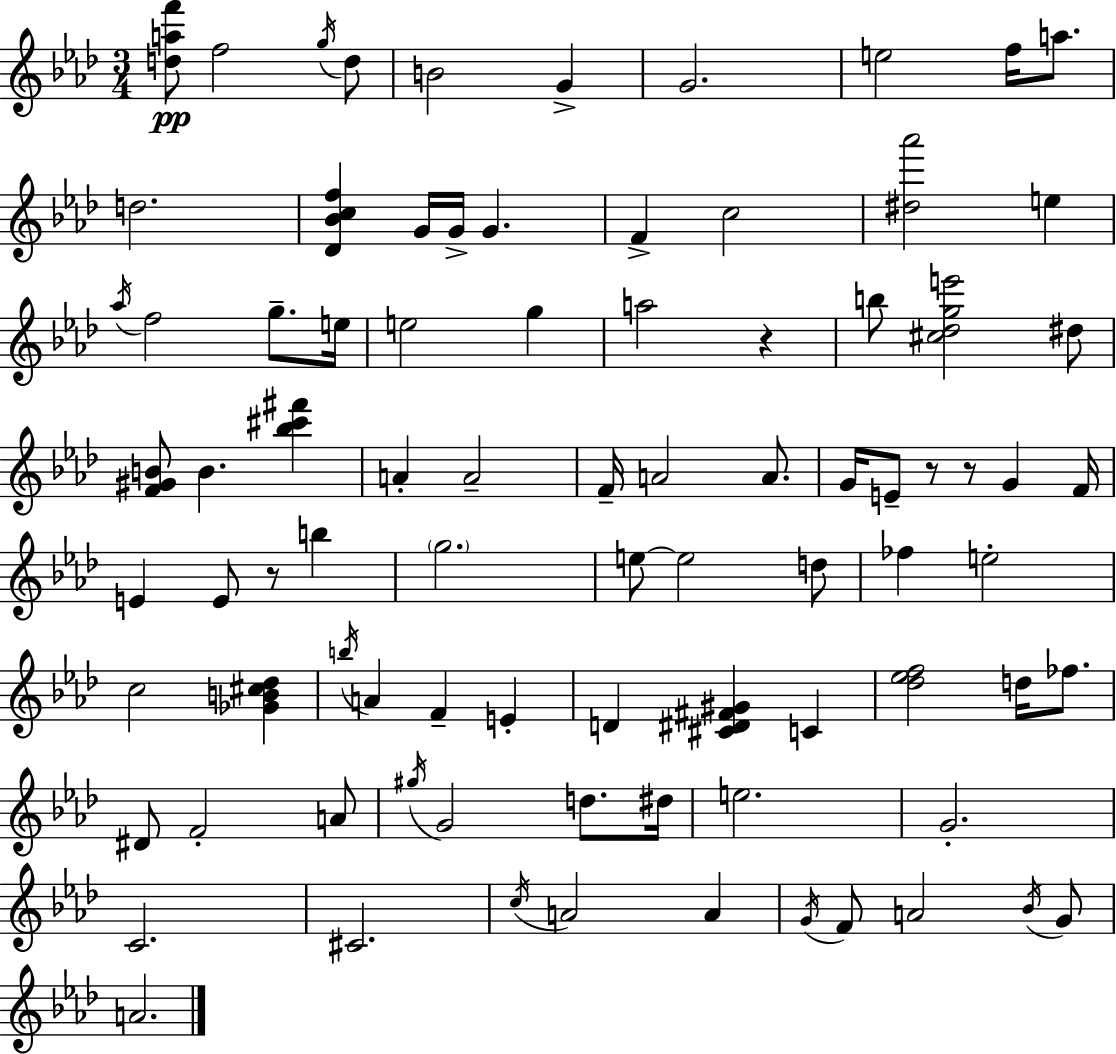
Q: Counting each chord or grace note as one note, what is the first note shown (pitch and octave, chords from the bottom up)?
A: [D5,A5,F6]